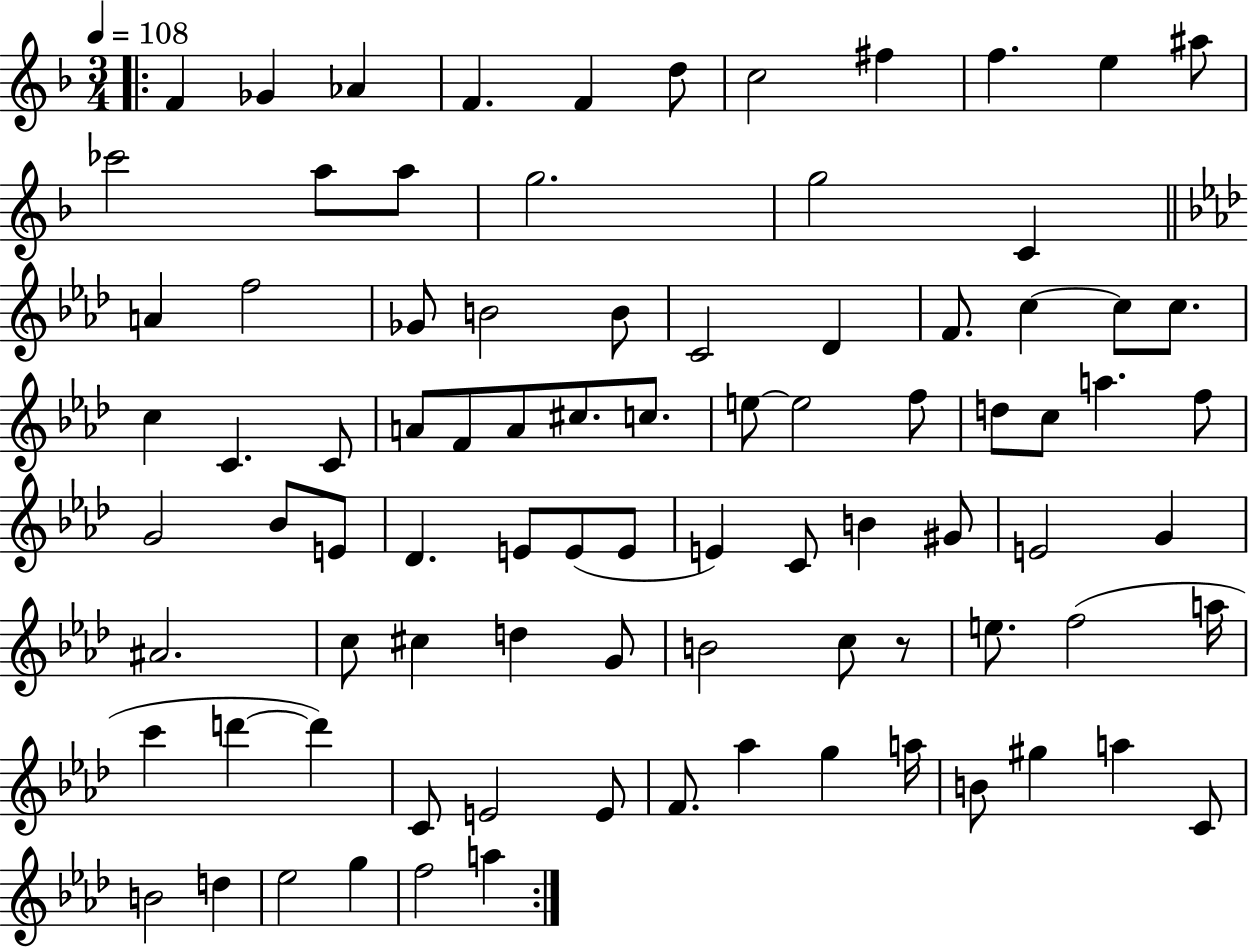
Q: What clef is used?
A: treble